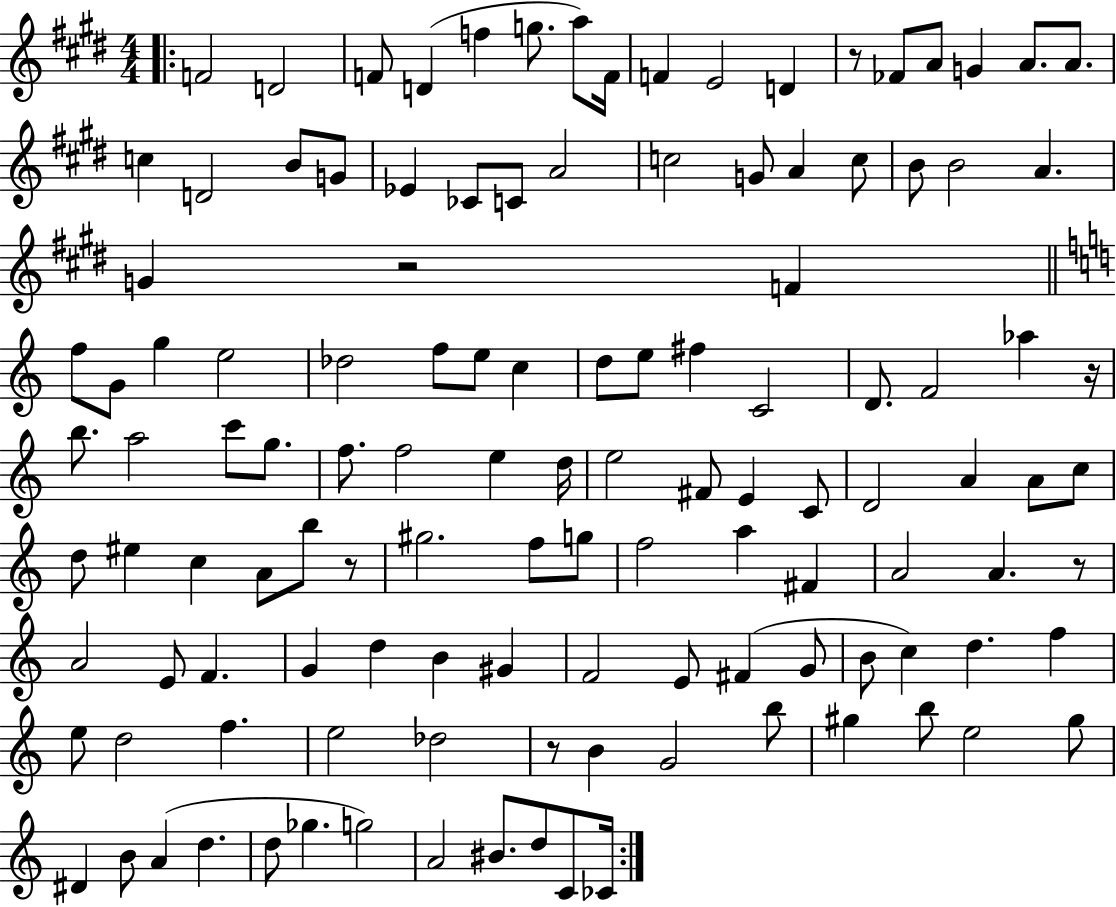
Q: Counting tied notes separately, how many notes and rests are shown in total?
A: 122